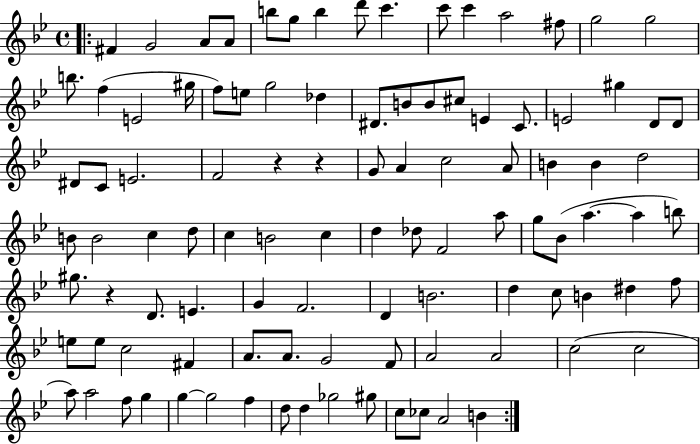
F#4/q G4/h A4/e A4/e B5/e G5/e B5/q D6/e C6/q. C6/e C6/q A5/h F#5/e G5/h G5/h B5/e. F5/q E4/h G#5/s F5/e E5/e G5/h Db5/q D#4/e. B4/e B4/e C#5/e E4/q C4/e. E4/h G#5/q D4/e D4/e D#4/e C4/e E4/h. F4/h R/q R/q G4/e A4/q C5/h A4/e B4/q B4/q D5/h B4/e B4/h C5/q D5/e C5/q B4/h C5/q D5/q Db5/e F4/h A5/e G5/e Bb4/e A5/q. A5/q B5/e G#5/e. R/q D4/e. E4/q. G4/q F4/h. D4/q B4/h. D5/q C5/e B4/q D#5/q F5/e E5/e E5/e C5/h F#4/q A4/e. A4/e. G4/h F4/e A4/h A4/h C5/h C5/h A5/e A5/h F5/e G5/q G5/q G5/h F5/q D5/e D5/q Gb5/h G#5/e C5/e Cb5/e A4/h B4/q